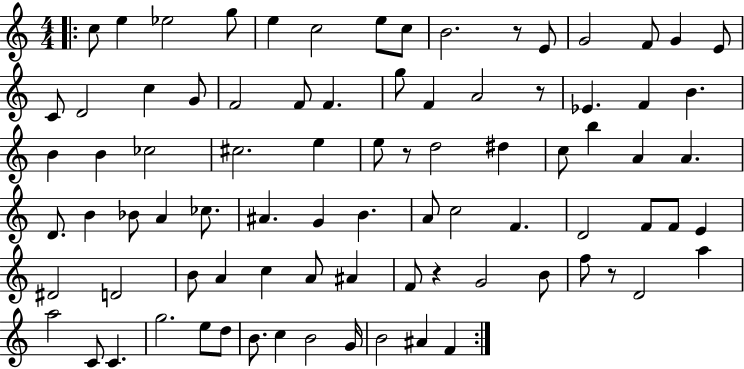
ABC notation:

X:1
T:
M:4/4
L:1/8
K:C
|: c e2 _e4 g | e2 c4 e c | B6 z E | G4 F G2 E |
C D4 c2 G | F4 F F3 | g F2 A4 z | _E3 F2 B3 |
B2 B2 _c4 | ^c6 e2 | e z d4 ^d2 | c b2 A2 A3 |
D3/2 B2 _B A2 _c3/2 | ^A3 G2 B3 | A c4 F3 | D4 F F E2 |
^D4 =D4 | B A2 c2 A ^A2 | F z2 G4 B | f z D4 a2 |
a4 C C3 | g6 e d | B3/2 c2 B4 G/2 | B4 ^A2 F2 :|